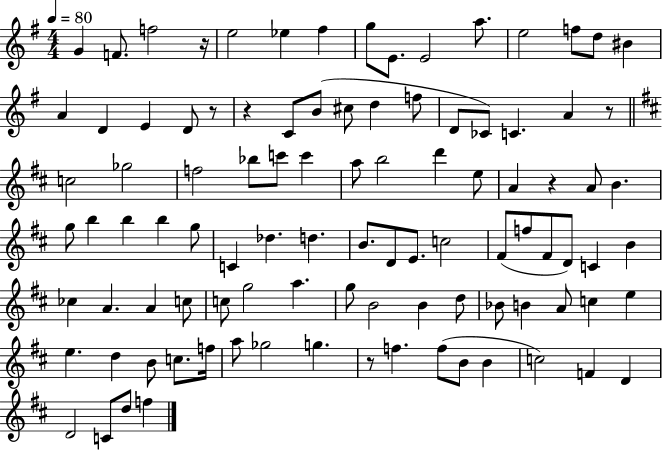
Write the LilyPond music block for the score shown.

{
  \clef treble
  \numericTimeSignature
  \time 4/4
  \key g \major
  \tempo 4 = 80
  g'4 f'8. f''2 r16 | e''2 ees''4 fis''4 | g''8 e'8. e'2 a''8. | e''2 f''8 d''8 bis'4 | \break a'4 d'4 e'4 d'8 r8 | r4 c'8 b'8( cis''8 d''4 f''8 | d'8 ces'8) c'4. a'4 r8 | \bar "||" \break \key d \major c''2 ges''2 | f''2 bes''8 c'''8 c'''4 | a''8 b''2 d'''4 e''8 | a'4 r4 a'8 b'4. | \break g''8 b''4 b''4 b''4 g''8 | c'4 des''4. d''4. | b'8. d'8 e'8. c''2 | fis'8( f''8 fis'8 d'8) c'4 b'4 | \break ces''4 a'4. a'4 c''8 | c''8 g''2 a''4. | g''8 b'2 b'4 d''8 | bes'8 b'4 a'8 c''4 e''4 | \break e''4. d''4 b'8 c''8. f''16 | a''8 ges''2 g''4. | r8 f''4. f''8( b'8 b'4 | c''2) f'4 d'4 | \break d'2 c'8 d''8 f''4 | \bar "|."
}